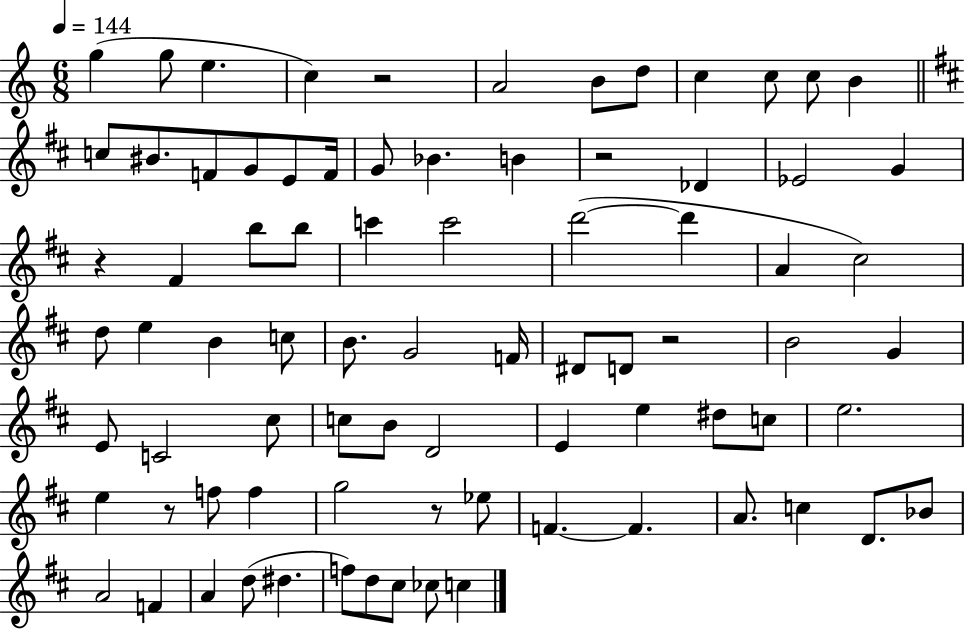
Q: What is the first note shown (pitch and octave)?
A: G5